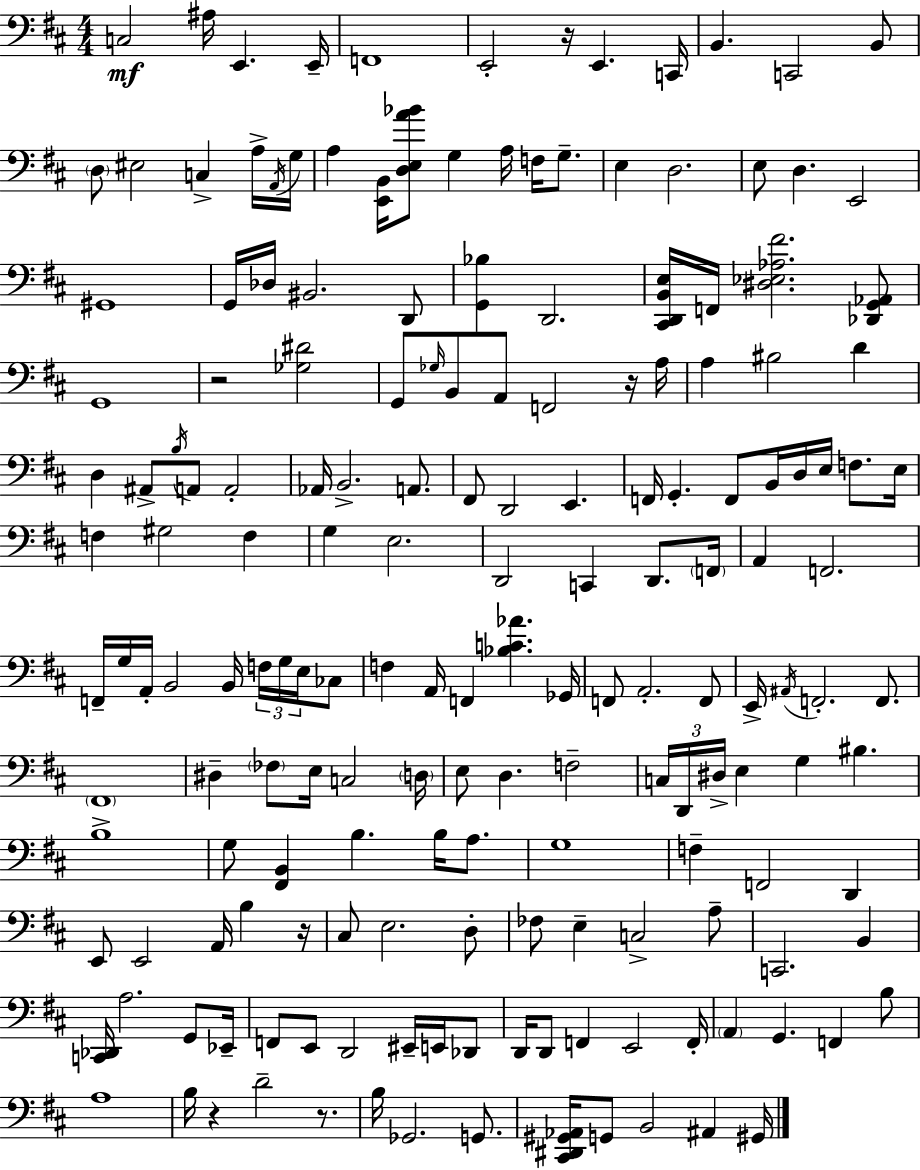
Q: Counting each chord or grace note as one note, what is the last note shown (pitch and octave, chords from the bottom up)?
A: G#2